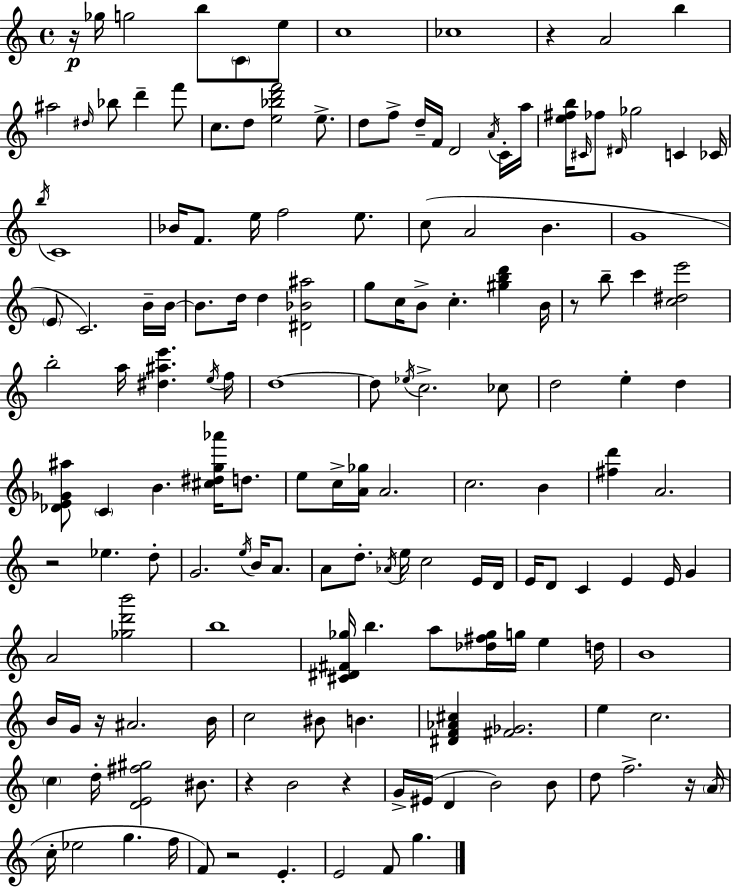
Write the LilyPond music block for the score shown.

{
  \clef treble
  \time 4/4
  \defaultTimeSignature
  \key a \minor
  r16\p ges''16 g''2 b''8 \parenthesize c'8 e''8 | c''1 | ces''1 | r4 a'2 b''4 | \break ais''2 \grace { dis''16 } bes''8 d'''4-- f'''8 | c''8. d''8 <e'' bes'' d''' f'''>2 e''8.-> | d''8 f''8-> d''16-- f'16 d'2 \acciaccatura { a'16 } c'16-. a''16 | <e'' fis'' b''>16 \grace { cis'16 } fes''8 \grace { dis'16 } ges''2 c'4 ces'16 | \break \acciaccatura { b''16 } c'1 | bes'16 f'8. e''16 f''2 e''8. | c''8( a'2 b'4. | g'1 | \break \parenthesize e'8 c'2.) b'16-- b'16~ | b'8. d''16 d''4 <dis' bes' ais''>2 | g''8 c''16 b'8-> c''4.-. <gis'' b'' d'''>4 b'16 | r8 b''8-- c'''4 <c'' dis'' e'''>2 | \break b''2-. a''16 <dis'' ais'' e'''>4. \acciaccatura { e''16 } f''16 | d''1~ | d''8 \acciaccatura { ees''16 } c''2.-> ces''8 | d''2 e''4-. d''4 | \break <des' e' ges' ais''>8 \parenthesize c'4 b'4. <cis'' dis'' g'' aes'''>16 d''8. | e''8 c''16-> <a' ges''>16 a'2. | c''2. b'4 | <fis'' d'''>4 a'2. | \break r2 ees''4. d''8-. | g'2. \acciaccatura { e''16 } b'16 a'8. | a'8 d''8.-. \acciaccatura { aes'16 } e''16 c''2 e'16 d'16 | e'16 d'8 c'4 e'4 e'16 g'4 | \break a'2 <ges'' d''' b'''>2 | b''1 | <cis' dis' fis' ges''>16 b''4. a''8 <des'' fis'' ges''>16 g''16 e''4 d''16 | b'1 | \break b'16 g'16 r16 ais'2. b'16 | c''2 bis'8 b'4. | <dis' f' aes' cis''>4 <fis' ges'>2. | e''4 c''2. | \break \parenthesize c''4 d''16-. <d' e' fis'' gis''>2 bis'8. | r4 b'2 r4 | g'16-> eis'16( d'4 b'2) b'8 | d''8 f''2.-> r16 \parenthesize a'16( | \break c''16-. ees''2 g''4. f''16 | f'8) r2 e'4.-. | e'2 f'8 g''4. | \bar "|."
}